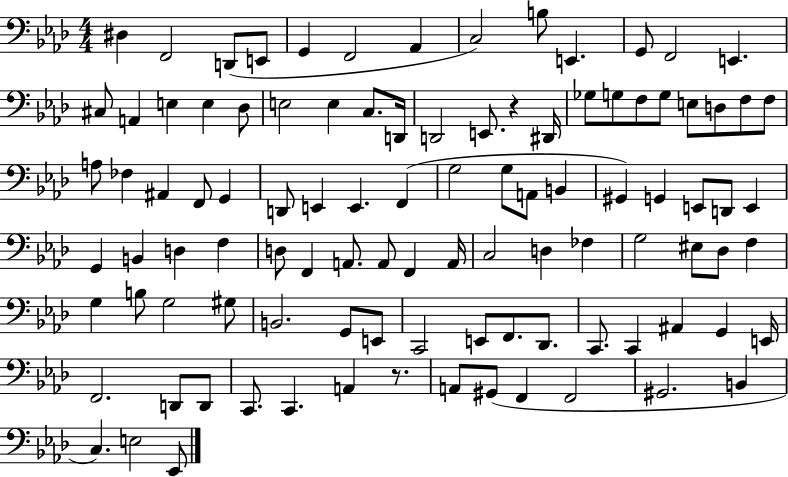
{
  \clef bass
  \numericTimeSignature
  \time 4/4
  \key aes \major
  dis4 f,2 d,8( e,8 | g,4 f,2 aes,4 | c2) b8 e,4. | g,8 f,2 e,4. | \break cis8 a,4 e4 e4 des8 | e2 e4 c8. d,16 | d,2 e,8. r4 dis,16 | ges8 g8 f8 g8 e8 d8 f8 f8 | \break a8 fes4 ais,4 f,8 g,4 | d,8 e,4 e,4. f,4( | g2 g8 a,8 b,4 | gis,4) g,4 e,8 d,8 e,4 | \break g,4 b,4 d4 f4 | d8 f,4 a,8. a,8 f,4 a,16 | c2 d4 fes4 | g2 eis8 des8 f4 | \break g4 b8 g2 gis8 | b,2. g,8 e,8 | c,2 e,8 f,8. des,8. | c,8. c,4 ais,4 g,4 e,16 | \break f,2. d,8 d,8 | c,8. c,4. a,4 r8. | a,8 gis,8( f,4 f,2 | gis,2. b,4 | \break c4.) e2 ees,8 | \bar "|."
}